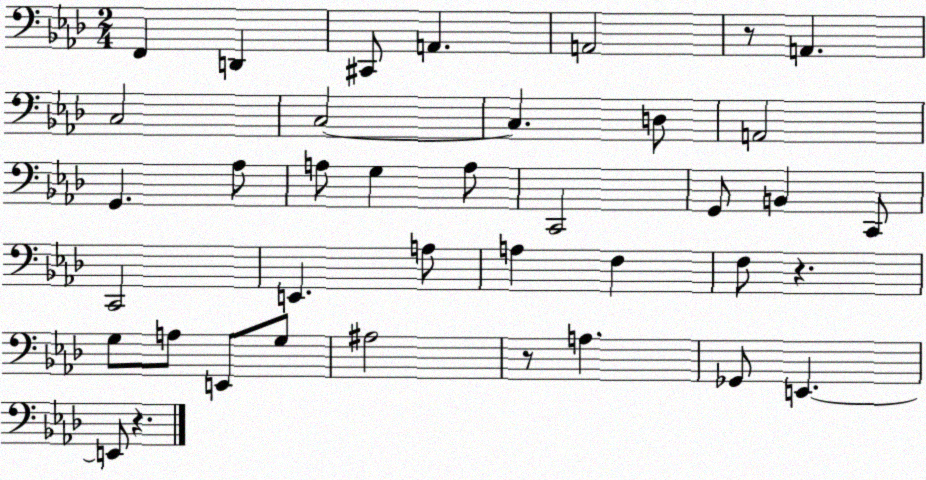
X:1
T:
M:2/4
L:1/8
K:Ab clef=bass
F,,2 =D,,2 | ^C,, =A,,3 | =A,,4 | z =A,,3 |
C,4 | C,4- | C,3 =D, | =A,,4 |
G,,3 A, | =A, G,2 =A, | C,,4 | G,, =B,,2 C,, |
C,,4 | =E,,3 =A, | =A,2 F,2 | F, z3 |
G, =A, =E,, G, | ^A,4 | z =A,3 | _G,, =E,,3- |
=E,, z3 |]